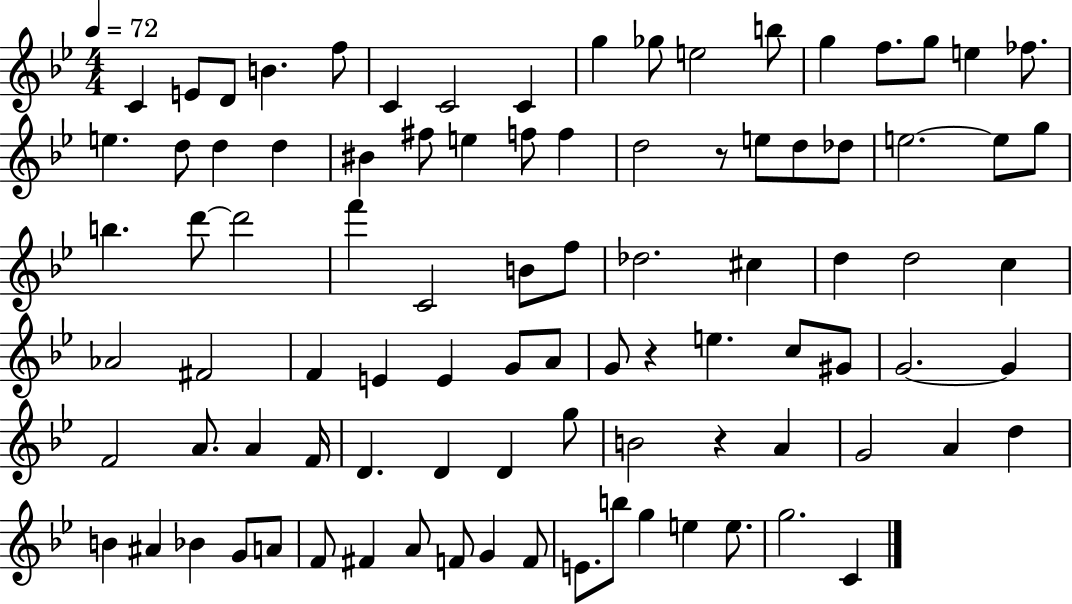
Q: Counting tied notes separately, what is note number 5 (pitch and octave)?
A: F5